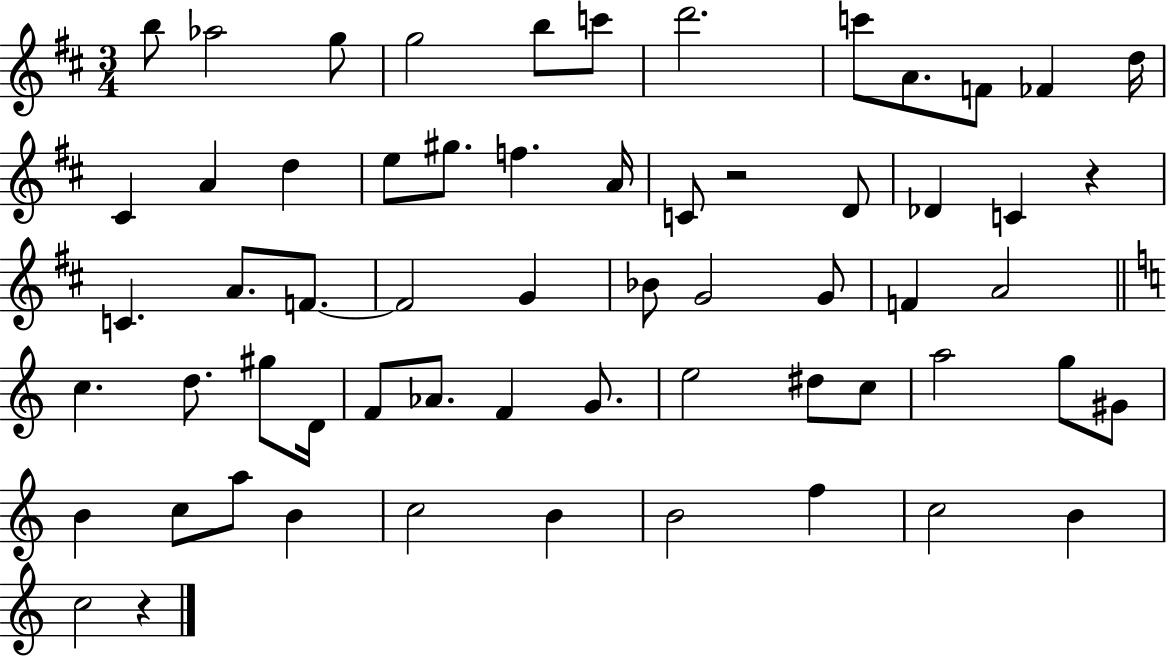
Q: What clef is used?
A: treble